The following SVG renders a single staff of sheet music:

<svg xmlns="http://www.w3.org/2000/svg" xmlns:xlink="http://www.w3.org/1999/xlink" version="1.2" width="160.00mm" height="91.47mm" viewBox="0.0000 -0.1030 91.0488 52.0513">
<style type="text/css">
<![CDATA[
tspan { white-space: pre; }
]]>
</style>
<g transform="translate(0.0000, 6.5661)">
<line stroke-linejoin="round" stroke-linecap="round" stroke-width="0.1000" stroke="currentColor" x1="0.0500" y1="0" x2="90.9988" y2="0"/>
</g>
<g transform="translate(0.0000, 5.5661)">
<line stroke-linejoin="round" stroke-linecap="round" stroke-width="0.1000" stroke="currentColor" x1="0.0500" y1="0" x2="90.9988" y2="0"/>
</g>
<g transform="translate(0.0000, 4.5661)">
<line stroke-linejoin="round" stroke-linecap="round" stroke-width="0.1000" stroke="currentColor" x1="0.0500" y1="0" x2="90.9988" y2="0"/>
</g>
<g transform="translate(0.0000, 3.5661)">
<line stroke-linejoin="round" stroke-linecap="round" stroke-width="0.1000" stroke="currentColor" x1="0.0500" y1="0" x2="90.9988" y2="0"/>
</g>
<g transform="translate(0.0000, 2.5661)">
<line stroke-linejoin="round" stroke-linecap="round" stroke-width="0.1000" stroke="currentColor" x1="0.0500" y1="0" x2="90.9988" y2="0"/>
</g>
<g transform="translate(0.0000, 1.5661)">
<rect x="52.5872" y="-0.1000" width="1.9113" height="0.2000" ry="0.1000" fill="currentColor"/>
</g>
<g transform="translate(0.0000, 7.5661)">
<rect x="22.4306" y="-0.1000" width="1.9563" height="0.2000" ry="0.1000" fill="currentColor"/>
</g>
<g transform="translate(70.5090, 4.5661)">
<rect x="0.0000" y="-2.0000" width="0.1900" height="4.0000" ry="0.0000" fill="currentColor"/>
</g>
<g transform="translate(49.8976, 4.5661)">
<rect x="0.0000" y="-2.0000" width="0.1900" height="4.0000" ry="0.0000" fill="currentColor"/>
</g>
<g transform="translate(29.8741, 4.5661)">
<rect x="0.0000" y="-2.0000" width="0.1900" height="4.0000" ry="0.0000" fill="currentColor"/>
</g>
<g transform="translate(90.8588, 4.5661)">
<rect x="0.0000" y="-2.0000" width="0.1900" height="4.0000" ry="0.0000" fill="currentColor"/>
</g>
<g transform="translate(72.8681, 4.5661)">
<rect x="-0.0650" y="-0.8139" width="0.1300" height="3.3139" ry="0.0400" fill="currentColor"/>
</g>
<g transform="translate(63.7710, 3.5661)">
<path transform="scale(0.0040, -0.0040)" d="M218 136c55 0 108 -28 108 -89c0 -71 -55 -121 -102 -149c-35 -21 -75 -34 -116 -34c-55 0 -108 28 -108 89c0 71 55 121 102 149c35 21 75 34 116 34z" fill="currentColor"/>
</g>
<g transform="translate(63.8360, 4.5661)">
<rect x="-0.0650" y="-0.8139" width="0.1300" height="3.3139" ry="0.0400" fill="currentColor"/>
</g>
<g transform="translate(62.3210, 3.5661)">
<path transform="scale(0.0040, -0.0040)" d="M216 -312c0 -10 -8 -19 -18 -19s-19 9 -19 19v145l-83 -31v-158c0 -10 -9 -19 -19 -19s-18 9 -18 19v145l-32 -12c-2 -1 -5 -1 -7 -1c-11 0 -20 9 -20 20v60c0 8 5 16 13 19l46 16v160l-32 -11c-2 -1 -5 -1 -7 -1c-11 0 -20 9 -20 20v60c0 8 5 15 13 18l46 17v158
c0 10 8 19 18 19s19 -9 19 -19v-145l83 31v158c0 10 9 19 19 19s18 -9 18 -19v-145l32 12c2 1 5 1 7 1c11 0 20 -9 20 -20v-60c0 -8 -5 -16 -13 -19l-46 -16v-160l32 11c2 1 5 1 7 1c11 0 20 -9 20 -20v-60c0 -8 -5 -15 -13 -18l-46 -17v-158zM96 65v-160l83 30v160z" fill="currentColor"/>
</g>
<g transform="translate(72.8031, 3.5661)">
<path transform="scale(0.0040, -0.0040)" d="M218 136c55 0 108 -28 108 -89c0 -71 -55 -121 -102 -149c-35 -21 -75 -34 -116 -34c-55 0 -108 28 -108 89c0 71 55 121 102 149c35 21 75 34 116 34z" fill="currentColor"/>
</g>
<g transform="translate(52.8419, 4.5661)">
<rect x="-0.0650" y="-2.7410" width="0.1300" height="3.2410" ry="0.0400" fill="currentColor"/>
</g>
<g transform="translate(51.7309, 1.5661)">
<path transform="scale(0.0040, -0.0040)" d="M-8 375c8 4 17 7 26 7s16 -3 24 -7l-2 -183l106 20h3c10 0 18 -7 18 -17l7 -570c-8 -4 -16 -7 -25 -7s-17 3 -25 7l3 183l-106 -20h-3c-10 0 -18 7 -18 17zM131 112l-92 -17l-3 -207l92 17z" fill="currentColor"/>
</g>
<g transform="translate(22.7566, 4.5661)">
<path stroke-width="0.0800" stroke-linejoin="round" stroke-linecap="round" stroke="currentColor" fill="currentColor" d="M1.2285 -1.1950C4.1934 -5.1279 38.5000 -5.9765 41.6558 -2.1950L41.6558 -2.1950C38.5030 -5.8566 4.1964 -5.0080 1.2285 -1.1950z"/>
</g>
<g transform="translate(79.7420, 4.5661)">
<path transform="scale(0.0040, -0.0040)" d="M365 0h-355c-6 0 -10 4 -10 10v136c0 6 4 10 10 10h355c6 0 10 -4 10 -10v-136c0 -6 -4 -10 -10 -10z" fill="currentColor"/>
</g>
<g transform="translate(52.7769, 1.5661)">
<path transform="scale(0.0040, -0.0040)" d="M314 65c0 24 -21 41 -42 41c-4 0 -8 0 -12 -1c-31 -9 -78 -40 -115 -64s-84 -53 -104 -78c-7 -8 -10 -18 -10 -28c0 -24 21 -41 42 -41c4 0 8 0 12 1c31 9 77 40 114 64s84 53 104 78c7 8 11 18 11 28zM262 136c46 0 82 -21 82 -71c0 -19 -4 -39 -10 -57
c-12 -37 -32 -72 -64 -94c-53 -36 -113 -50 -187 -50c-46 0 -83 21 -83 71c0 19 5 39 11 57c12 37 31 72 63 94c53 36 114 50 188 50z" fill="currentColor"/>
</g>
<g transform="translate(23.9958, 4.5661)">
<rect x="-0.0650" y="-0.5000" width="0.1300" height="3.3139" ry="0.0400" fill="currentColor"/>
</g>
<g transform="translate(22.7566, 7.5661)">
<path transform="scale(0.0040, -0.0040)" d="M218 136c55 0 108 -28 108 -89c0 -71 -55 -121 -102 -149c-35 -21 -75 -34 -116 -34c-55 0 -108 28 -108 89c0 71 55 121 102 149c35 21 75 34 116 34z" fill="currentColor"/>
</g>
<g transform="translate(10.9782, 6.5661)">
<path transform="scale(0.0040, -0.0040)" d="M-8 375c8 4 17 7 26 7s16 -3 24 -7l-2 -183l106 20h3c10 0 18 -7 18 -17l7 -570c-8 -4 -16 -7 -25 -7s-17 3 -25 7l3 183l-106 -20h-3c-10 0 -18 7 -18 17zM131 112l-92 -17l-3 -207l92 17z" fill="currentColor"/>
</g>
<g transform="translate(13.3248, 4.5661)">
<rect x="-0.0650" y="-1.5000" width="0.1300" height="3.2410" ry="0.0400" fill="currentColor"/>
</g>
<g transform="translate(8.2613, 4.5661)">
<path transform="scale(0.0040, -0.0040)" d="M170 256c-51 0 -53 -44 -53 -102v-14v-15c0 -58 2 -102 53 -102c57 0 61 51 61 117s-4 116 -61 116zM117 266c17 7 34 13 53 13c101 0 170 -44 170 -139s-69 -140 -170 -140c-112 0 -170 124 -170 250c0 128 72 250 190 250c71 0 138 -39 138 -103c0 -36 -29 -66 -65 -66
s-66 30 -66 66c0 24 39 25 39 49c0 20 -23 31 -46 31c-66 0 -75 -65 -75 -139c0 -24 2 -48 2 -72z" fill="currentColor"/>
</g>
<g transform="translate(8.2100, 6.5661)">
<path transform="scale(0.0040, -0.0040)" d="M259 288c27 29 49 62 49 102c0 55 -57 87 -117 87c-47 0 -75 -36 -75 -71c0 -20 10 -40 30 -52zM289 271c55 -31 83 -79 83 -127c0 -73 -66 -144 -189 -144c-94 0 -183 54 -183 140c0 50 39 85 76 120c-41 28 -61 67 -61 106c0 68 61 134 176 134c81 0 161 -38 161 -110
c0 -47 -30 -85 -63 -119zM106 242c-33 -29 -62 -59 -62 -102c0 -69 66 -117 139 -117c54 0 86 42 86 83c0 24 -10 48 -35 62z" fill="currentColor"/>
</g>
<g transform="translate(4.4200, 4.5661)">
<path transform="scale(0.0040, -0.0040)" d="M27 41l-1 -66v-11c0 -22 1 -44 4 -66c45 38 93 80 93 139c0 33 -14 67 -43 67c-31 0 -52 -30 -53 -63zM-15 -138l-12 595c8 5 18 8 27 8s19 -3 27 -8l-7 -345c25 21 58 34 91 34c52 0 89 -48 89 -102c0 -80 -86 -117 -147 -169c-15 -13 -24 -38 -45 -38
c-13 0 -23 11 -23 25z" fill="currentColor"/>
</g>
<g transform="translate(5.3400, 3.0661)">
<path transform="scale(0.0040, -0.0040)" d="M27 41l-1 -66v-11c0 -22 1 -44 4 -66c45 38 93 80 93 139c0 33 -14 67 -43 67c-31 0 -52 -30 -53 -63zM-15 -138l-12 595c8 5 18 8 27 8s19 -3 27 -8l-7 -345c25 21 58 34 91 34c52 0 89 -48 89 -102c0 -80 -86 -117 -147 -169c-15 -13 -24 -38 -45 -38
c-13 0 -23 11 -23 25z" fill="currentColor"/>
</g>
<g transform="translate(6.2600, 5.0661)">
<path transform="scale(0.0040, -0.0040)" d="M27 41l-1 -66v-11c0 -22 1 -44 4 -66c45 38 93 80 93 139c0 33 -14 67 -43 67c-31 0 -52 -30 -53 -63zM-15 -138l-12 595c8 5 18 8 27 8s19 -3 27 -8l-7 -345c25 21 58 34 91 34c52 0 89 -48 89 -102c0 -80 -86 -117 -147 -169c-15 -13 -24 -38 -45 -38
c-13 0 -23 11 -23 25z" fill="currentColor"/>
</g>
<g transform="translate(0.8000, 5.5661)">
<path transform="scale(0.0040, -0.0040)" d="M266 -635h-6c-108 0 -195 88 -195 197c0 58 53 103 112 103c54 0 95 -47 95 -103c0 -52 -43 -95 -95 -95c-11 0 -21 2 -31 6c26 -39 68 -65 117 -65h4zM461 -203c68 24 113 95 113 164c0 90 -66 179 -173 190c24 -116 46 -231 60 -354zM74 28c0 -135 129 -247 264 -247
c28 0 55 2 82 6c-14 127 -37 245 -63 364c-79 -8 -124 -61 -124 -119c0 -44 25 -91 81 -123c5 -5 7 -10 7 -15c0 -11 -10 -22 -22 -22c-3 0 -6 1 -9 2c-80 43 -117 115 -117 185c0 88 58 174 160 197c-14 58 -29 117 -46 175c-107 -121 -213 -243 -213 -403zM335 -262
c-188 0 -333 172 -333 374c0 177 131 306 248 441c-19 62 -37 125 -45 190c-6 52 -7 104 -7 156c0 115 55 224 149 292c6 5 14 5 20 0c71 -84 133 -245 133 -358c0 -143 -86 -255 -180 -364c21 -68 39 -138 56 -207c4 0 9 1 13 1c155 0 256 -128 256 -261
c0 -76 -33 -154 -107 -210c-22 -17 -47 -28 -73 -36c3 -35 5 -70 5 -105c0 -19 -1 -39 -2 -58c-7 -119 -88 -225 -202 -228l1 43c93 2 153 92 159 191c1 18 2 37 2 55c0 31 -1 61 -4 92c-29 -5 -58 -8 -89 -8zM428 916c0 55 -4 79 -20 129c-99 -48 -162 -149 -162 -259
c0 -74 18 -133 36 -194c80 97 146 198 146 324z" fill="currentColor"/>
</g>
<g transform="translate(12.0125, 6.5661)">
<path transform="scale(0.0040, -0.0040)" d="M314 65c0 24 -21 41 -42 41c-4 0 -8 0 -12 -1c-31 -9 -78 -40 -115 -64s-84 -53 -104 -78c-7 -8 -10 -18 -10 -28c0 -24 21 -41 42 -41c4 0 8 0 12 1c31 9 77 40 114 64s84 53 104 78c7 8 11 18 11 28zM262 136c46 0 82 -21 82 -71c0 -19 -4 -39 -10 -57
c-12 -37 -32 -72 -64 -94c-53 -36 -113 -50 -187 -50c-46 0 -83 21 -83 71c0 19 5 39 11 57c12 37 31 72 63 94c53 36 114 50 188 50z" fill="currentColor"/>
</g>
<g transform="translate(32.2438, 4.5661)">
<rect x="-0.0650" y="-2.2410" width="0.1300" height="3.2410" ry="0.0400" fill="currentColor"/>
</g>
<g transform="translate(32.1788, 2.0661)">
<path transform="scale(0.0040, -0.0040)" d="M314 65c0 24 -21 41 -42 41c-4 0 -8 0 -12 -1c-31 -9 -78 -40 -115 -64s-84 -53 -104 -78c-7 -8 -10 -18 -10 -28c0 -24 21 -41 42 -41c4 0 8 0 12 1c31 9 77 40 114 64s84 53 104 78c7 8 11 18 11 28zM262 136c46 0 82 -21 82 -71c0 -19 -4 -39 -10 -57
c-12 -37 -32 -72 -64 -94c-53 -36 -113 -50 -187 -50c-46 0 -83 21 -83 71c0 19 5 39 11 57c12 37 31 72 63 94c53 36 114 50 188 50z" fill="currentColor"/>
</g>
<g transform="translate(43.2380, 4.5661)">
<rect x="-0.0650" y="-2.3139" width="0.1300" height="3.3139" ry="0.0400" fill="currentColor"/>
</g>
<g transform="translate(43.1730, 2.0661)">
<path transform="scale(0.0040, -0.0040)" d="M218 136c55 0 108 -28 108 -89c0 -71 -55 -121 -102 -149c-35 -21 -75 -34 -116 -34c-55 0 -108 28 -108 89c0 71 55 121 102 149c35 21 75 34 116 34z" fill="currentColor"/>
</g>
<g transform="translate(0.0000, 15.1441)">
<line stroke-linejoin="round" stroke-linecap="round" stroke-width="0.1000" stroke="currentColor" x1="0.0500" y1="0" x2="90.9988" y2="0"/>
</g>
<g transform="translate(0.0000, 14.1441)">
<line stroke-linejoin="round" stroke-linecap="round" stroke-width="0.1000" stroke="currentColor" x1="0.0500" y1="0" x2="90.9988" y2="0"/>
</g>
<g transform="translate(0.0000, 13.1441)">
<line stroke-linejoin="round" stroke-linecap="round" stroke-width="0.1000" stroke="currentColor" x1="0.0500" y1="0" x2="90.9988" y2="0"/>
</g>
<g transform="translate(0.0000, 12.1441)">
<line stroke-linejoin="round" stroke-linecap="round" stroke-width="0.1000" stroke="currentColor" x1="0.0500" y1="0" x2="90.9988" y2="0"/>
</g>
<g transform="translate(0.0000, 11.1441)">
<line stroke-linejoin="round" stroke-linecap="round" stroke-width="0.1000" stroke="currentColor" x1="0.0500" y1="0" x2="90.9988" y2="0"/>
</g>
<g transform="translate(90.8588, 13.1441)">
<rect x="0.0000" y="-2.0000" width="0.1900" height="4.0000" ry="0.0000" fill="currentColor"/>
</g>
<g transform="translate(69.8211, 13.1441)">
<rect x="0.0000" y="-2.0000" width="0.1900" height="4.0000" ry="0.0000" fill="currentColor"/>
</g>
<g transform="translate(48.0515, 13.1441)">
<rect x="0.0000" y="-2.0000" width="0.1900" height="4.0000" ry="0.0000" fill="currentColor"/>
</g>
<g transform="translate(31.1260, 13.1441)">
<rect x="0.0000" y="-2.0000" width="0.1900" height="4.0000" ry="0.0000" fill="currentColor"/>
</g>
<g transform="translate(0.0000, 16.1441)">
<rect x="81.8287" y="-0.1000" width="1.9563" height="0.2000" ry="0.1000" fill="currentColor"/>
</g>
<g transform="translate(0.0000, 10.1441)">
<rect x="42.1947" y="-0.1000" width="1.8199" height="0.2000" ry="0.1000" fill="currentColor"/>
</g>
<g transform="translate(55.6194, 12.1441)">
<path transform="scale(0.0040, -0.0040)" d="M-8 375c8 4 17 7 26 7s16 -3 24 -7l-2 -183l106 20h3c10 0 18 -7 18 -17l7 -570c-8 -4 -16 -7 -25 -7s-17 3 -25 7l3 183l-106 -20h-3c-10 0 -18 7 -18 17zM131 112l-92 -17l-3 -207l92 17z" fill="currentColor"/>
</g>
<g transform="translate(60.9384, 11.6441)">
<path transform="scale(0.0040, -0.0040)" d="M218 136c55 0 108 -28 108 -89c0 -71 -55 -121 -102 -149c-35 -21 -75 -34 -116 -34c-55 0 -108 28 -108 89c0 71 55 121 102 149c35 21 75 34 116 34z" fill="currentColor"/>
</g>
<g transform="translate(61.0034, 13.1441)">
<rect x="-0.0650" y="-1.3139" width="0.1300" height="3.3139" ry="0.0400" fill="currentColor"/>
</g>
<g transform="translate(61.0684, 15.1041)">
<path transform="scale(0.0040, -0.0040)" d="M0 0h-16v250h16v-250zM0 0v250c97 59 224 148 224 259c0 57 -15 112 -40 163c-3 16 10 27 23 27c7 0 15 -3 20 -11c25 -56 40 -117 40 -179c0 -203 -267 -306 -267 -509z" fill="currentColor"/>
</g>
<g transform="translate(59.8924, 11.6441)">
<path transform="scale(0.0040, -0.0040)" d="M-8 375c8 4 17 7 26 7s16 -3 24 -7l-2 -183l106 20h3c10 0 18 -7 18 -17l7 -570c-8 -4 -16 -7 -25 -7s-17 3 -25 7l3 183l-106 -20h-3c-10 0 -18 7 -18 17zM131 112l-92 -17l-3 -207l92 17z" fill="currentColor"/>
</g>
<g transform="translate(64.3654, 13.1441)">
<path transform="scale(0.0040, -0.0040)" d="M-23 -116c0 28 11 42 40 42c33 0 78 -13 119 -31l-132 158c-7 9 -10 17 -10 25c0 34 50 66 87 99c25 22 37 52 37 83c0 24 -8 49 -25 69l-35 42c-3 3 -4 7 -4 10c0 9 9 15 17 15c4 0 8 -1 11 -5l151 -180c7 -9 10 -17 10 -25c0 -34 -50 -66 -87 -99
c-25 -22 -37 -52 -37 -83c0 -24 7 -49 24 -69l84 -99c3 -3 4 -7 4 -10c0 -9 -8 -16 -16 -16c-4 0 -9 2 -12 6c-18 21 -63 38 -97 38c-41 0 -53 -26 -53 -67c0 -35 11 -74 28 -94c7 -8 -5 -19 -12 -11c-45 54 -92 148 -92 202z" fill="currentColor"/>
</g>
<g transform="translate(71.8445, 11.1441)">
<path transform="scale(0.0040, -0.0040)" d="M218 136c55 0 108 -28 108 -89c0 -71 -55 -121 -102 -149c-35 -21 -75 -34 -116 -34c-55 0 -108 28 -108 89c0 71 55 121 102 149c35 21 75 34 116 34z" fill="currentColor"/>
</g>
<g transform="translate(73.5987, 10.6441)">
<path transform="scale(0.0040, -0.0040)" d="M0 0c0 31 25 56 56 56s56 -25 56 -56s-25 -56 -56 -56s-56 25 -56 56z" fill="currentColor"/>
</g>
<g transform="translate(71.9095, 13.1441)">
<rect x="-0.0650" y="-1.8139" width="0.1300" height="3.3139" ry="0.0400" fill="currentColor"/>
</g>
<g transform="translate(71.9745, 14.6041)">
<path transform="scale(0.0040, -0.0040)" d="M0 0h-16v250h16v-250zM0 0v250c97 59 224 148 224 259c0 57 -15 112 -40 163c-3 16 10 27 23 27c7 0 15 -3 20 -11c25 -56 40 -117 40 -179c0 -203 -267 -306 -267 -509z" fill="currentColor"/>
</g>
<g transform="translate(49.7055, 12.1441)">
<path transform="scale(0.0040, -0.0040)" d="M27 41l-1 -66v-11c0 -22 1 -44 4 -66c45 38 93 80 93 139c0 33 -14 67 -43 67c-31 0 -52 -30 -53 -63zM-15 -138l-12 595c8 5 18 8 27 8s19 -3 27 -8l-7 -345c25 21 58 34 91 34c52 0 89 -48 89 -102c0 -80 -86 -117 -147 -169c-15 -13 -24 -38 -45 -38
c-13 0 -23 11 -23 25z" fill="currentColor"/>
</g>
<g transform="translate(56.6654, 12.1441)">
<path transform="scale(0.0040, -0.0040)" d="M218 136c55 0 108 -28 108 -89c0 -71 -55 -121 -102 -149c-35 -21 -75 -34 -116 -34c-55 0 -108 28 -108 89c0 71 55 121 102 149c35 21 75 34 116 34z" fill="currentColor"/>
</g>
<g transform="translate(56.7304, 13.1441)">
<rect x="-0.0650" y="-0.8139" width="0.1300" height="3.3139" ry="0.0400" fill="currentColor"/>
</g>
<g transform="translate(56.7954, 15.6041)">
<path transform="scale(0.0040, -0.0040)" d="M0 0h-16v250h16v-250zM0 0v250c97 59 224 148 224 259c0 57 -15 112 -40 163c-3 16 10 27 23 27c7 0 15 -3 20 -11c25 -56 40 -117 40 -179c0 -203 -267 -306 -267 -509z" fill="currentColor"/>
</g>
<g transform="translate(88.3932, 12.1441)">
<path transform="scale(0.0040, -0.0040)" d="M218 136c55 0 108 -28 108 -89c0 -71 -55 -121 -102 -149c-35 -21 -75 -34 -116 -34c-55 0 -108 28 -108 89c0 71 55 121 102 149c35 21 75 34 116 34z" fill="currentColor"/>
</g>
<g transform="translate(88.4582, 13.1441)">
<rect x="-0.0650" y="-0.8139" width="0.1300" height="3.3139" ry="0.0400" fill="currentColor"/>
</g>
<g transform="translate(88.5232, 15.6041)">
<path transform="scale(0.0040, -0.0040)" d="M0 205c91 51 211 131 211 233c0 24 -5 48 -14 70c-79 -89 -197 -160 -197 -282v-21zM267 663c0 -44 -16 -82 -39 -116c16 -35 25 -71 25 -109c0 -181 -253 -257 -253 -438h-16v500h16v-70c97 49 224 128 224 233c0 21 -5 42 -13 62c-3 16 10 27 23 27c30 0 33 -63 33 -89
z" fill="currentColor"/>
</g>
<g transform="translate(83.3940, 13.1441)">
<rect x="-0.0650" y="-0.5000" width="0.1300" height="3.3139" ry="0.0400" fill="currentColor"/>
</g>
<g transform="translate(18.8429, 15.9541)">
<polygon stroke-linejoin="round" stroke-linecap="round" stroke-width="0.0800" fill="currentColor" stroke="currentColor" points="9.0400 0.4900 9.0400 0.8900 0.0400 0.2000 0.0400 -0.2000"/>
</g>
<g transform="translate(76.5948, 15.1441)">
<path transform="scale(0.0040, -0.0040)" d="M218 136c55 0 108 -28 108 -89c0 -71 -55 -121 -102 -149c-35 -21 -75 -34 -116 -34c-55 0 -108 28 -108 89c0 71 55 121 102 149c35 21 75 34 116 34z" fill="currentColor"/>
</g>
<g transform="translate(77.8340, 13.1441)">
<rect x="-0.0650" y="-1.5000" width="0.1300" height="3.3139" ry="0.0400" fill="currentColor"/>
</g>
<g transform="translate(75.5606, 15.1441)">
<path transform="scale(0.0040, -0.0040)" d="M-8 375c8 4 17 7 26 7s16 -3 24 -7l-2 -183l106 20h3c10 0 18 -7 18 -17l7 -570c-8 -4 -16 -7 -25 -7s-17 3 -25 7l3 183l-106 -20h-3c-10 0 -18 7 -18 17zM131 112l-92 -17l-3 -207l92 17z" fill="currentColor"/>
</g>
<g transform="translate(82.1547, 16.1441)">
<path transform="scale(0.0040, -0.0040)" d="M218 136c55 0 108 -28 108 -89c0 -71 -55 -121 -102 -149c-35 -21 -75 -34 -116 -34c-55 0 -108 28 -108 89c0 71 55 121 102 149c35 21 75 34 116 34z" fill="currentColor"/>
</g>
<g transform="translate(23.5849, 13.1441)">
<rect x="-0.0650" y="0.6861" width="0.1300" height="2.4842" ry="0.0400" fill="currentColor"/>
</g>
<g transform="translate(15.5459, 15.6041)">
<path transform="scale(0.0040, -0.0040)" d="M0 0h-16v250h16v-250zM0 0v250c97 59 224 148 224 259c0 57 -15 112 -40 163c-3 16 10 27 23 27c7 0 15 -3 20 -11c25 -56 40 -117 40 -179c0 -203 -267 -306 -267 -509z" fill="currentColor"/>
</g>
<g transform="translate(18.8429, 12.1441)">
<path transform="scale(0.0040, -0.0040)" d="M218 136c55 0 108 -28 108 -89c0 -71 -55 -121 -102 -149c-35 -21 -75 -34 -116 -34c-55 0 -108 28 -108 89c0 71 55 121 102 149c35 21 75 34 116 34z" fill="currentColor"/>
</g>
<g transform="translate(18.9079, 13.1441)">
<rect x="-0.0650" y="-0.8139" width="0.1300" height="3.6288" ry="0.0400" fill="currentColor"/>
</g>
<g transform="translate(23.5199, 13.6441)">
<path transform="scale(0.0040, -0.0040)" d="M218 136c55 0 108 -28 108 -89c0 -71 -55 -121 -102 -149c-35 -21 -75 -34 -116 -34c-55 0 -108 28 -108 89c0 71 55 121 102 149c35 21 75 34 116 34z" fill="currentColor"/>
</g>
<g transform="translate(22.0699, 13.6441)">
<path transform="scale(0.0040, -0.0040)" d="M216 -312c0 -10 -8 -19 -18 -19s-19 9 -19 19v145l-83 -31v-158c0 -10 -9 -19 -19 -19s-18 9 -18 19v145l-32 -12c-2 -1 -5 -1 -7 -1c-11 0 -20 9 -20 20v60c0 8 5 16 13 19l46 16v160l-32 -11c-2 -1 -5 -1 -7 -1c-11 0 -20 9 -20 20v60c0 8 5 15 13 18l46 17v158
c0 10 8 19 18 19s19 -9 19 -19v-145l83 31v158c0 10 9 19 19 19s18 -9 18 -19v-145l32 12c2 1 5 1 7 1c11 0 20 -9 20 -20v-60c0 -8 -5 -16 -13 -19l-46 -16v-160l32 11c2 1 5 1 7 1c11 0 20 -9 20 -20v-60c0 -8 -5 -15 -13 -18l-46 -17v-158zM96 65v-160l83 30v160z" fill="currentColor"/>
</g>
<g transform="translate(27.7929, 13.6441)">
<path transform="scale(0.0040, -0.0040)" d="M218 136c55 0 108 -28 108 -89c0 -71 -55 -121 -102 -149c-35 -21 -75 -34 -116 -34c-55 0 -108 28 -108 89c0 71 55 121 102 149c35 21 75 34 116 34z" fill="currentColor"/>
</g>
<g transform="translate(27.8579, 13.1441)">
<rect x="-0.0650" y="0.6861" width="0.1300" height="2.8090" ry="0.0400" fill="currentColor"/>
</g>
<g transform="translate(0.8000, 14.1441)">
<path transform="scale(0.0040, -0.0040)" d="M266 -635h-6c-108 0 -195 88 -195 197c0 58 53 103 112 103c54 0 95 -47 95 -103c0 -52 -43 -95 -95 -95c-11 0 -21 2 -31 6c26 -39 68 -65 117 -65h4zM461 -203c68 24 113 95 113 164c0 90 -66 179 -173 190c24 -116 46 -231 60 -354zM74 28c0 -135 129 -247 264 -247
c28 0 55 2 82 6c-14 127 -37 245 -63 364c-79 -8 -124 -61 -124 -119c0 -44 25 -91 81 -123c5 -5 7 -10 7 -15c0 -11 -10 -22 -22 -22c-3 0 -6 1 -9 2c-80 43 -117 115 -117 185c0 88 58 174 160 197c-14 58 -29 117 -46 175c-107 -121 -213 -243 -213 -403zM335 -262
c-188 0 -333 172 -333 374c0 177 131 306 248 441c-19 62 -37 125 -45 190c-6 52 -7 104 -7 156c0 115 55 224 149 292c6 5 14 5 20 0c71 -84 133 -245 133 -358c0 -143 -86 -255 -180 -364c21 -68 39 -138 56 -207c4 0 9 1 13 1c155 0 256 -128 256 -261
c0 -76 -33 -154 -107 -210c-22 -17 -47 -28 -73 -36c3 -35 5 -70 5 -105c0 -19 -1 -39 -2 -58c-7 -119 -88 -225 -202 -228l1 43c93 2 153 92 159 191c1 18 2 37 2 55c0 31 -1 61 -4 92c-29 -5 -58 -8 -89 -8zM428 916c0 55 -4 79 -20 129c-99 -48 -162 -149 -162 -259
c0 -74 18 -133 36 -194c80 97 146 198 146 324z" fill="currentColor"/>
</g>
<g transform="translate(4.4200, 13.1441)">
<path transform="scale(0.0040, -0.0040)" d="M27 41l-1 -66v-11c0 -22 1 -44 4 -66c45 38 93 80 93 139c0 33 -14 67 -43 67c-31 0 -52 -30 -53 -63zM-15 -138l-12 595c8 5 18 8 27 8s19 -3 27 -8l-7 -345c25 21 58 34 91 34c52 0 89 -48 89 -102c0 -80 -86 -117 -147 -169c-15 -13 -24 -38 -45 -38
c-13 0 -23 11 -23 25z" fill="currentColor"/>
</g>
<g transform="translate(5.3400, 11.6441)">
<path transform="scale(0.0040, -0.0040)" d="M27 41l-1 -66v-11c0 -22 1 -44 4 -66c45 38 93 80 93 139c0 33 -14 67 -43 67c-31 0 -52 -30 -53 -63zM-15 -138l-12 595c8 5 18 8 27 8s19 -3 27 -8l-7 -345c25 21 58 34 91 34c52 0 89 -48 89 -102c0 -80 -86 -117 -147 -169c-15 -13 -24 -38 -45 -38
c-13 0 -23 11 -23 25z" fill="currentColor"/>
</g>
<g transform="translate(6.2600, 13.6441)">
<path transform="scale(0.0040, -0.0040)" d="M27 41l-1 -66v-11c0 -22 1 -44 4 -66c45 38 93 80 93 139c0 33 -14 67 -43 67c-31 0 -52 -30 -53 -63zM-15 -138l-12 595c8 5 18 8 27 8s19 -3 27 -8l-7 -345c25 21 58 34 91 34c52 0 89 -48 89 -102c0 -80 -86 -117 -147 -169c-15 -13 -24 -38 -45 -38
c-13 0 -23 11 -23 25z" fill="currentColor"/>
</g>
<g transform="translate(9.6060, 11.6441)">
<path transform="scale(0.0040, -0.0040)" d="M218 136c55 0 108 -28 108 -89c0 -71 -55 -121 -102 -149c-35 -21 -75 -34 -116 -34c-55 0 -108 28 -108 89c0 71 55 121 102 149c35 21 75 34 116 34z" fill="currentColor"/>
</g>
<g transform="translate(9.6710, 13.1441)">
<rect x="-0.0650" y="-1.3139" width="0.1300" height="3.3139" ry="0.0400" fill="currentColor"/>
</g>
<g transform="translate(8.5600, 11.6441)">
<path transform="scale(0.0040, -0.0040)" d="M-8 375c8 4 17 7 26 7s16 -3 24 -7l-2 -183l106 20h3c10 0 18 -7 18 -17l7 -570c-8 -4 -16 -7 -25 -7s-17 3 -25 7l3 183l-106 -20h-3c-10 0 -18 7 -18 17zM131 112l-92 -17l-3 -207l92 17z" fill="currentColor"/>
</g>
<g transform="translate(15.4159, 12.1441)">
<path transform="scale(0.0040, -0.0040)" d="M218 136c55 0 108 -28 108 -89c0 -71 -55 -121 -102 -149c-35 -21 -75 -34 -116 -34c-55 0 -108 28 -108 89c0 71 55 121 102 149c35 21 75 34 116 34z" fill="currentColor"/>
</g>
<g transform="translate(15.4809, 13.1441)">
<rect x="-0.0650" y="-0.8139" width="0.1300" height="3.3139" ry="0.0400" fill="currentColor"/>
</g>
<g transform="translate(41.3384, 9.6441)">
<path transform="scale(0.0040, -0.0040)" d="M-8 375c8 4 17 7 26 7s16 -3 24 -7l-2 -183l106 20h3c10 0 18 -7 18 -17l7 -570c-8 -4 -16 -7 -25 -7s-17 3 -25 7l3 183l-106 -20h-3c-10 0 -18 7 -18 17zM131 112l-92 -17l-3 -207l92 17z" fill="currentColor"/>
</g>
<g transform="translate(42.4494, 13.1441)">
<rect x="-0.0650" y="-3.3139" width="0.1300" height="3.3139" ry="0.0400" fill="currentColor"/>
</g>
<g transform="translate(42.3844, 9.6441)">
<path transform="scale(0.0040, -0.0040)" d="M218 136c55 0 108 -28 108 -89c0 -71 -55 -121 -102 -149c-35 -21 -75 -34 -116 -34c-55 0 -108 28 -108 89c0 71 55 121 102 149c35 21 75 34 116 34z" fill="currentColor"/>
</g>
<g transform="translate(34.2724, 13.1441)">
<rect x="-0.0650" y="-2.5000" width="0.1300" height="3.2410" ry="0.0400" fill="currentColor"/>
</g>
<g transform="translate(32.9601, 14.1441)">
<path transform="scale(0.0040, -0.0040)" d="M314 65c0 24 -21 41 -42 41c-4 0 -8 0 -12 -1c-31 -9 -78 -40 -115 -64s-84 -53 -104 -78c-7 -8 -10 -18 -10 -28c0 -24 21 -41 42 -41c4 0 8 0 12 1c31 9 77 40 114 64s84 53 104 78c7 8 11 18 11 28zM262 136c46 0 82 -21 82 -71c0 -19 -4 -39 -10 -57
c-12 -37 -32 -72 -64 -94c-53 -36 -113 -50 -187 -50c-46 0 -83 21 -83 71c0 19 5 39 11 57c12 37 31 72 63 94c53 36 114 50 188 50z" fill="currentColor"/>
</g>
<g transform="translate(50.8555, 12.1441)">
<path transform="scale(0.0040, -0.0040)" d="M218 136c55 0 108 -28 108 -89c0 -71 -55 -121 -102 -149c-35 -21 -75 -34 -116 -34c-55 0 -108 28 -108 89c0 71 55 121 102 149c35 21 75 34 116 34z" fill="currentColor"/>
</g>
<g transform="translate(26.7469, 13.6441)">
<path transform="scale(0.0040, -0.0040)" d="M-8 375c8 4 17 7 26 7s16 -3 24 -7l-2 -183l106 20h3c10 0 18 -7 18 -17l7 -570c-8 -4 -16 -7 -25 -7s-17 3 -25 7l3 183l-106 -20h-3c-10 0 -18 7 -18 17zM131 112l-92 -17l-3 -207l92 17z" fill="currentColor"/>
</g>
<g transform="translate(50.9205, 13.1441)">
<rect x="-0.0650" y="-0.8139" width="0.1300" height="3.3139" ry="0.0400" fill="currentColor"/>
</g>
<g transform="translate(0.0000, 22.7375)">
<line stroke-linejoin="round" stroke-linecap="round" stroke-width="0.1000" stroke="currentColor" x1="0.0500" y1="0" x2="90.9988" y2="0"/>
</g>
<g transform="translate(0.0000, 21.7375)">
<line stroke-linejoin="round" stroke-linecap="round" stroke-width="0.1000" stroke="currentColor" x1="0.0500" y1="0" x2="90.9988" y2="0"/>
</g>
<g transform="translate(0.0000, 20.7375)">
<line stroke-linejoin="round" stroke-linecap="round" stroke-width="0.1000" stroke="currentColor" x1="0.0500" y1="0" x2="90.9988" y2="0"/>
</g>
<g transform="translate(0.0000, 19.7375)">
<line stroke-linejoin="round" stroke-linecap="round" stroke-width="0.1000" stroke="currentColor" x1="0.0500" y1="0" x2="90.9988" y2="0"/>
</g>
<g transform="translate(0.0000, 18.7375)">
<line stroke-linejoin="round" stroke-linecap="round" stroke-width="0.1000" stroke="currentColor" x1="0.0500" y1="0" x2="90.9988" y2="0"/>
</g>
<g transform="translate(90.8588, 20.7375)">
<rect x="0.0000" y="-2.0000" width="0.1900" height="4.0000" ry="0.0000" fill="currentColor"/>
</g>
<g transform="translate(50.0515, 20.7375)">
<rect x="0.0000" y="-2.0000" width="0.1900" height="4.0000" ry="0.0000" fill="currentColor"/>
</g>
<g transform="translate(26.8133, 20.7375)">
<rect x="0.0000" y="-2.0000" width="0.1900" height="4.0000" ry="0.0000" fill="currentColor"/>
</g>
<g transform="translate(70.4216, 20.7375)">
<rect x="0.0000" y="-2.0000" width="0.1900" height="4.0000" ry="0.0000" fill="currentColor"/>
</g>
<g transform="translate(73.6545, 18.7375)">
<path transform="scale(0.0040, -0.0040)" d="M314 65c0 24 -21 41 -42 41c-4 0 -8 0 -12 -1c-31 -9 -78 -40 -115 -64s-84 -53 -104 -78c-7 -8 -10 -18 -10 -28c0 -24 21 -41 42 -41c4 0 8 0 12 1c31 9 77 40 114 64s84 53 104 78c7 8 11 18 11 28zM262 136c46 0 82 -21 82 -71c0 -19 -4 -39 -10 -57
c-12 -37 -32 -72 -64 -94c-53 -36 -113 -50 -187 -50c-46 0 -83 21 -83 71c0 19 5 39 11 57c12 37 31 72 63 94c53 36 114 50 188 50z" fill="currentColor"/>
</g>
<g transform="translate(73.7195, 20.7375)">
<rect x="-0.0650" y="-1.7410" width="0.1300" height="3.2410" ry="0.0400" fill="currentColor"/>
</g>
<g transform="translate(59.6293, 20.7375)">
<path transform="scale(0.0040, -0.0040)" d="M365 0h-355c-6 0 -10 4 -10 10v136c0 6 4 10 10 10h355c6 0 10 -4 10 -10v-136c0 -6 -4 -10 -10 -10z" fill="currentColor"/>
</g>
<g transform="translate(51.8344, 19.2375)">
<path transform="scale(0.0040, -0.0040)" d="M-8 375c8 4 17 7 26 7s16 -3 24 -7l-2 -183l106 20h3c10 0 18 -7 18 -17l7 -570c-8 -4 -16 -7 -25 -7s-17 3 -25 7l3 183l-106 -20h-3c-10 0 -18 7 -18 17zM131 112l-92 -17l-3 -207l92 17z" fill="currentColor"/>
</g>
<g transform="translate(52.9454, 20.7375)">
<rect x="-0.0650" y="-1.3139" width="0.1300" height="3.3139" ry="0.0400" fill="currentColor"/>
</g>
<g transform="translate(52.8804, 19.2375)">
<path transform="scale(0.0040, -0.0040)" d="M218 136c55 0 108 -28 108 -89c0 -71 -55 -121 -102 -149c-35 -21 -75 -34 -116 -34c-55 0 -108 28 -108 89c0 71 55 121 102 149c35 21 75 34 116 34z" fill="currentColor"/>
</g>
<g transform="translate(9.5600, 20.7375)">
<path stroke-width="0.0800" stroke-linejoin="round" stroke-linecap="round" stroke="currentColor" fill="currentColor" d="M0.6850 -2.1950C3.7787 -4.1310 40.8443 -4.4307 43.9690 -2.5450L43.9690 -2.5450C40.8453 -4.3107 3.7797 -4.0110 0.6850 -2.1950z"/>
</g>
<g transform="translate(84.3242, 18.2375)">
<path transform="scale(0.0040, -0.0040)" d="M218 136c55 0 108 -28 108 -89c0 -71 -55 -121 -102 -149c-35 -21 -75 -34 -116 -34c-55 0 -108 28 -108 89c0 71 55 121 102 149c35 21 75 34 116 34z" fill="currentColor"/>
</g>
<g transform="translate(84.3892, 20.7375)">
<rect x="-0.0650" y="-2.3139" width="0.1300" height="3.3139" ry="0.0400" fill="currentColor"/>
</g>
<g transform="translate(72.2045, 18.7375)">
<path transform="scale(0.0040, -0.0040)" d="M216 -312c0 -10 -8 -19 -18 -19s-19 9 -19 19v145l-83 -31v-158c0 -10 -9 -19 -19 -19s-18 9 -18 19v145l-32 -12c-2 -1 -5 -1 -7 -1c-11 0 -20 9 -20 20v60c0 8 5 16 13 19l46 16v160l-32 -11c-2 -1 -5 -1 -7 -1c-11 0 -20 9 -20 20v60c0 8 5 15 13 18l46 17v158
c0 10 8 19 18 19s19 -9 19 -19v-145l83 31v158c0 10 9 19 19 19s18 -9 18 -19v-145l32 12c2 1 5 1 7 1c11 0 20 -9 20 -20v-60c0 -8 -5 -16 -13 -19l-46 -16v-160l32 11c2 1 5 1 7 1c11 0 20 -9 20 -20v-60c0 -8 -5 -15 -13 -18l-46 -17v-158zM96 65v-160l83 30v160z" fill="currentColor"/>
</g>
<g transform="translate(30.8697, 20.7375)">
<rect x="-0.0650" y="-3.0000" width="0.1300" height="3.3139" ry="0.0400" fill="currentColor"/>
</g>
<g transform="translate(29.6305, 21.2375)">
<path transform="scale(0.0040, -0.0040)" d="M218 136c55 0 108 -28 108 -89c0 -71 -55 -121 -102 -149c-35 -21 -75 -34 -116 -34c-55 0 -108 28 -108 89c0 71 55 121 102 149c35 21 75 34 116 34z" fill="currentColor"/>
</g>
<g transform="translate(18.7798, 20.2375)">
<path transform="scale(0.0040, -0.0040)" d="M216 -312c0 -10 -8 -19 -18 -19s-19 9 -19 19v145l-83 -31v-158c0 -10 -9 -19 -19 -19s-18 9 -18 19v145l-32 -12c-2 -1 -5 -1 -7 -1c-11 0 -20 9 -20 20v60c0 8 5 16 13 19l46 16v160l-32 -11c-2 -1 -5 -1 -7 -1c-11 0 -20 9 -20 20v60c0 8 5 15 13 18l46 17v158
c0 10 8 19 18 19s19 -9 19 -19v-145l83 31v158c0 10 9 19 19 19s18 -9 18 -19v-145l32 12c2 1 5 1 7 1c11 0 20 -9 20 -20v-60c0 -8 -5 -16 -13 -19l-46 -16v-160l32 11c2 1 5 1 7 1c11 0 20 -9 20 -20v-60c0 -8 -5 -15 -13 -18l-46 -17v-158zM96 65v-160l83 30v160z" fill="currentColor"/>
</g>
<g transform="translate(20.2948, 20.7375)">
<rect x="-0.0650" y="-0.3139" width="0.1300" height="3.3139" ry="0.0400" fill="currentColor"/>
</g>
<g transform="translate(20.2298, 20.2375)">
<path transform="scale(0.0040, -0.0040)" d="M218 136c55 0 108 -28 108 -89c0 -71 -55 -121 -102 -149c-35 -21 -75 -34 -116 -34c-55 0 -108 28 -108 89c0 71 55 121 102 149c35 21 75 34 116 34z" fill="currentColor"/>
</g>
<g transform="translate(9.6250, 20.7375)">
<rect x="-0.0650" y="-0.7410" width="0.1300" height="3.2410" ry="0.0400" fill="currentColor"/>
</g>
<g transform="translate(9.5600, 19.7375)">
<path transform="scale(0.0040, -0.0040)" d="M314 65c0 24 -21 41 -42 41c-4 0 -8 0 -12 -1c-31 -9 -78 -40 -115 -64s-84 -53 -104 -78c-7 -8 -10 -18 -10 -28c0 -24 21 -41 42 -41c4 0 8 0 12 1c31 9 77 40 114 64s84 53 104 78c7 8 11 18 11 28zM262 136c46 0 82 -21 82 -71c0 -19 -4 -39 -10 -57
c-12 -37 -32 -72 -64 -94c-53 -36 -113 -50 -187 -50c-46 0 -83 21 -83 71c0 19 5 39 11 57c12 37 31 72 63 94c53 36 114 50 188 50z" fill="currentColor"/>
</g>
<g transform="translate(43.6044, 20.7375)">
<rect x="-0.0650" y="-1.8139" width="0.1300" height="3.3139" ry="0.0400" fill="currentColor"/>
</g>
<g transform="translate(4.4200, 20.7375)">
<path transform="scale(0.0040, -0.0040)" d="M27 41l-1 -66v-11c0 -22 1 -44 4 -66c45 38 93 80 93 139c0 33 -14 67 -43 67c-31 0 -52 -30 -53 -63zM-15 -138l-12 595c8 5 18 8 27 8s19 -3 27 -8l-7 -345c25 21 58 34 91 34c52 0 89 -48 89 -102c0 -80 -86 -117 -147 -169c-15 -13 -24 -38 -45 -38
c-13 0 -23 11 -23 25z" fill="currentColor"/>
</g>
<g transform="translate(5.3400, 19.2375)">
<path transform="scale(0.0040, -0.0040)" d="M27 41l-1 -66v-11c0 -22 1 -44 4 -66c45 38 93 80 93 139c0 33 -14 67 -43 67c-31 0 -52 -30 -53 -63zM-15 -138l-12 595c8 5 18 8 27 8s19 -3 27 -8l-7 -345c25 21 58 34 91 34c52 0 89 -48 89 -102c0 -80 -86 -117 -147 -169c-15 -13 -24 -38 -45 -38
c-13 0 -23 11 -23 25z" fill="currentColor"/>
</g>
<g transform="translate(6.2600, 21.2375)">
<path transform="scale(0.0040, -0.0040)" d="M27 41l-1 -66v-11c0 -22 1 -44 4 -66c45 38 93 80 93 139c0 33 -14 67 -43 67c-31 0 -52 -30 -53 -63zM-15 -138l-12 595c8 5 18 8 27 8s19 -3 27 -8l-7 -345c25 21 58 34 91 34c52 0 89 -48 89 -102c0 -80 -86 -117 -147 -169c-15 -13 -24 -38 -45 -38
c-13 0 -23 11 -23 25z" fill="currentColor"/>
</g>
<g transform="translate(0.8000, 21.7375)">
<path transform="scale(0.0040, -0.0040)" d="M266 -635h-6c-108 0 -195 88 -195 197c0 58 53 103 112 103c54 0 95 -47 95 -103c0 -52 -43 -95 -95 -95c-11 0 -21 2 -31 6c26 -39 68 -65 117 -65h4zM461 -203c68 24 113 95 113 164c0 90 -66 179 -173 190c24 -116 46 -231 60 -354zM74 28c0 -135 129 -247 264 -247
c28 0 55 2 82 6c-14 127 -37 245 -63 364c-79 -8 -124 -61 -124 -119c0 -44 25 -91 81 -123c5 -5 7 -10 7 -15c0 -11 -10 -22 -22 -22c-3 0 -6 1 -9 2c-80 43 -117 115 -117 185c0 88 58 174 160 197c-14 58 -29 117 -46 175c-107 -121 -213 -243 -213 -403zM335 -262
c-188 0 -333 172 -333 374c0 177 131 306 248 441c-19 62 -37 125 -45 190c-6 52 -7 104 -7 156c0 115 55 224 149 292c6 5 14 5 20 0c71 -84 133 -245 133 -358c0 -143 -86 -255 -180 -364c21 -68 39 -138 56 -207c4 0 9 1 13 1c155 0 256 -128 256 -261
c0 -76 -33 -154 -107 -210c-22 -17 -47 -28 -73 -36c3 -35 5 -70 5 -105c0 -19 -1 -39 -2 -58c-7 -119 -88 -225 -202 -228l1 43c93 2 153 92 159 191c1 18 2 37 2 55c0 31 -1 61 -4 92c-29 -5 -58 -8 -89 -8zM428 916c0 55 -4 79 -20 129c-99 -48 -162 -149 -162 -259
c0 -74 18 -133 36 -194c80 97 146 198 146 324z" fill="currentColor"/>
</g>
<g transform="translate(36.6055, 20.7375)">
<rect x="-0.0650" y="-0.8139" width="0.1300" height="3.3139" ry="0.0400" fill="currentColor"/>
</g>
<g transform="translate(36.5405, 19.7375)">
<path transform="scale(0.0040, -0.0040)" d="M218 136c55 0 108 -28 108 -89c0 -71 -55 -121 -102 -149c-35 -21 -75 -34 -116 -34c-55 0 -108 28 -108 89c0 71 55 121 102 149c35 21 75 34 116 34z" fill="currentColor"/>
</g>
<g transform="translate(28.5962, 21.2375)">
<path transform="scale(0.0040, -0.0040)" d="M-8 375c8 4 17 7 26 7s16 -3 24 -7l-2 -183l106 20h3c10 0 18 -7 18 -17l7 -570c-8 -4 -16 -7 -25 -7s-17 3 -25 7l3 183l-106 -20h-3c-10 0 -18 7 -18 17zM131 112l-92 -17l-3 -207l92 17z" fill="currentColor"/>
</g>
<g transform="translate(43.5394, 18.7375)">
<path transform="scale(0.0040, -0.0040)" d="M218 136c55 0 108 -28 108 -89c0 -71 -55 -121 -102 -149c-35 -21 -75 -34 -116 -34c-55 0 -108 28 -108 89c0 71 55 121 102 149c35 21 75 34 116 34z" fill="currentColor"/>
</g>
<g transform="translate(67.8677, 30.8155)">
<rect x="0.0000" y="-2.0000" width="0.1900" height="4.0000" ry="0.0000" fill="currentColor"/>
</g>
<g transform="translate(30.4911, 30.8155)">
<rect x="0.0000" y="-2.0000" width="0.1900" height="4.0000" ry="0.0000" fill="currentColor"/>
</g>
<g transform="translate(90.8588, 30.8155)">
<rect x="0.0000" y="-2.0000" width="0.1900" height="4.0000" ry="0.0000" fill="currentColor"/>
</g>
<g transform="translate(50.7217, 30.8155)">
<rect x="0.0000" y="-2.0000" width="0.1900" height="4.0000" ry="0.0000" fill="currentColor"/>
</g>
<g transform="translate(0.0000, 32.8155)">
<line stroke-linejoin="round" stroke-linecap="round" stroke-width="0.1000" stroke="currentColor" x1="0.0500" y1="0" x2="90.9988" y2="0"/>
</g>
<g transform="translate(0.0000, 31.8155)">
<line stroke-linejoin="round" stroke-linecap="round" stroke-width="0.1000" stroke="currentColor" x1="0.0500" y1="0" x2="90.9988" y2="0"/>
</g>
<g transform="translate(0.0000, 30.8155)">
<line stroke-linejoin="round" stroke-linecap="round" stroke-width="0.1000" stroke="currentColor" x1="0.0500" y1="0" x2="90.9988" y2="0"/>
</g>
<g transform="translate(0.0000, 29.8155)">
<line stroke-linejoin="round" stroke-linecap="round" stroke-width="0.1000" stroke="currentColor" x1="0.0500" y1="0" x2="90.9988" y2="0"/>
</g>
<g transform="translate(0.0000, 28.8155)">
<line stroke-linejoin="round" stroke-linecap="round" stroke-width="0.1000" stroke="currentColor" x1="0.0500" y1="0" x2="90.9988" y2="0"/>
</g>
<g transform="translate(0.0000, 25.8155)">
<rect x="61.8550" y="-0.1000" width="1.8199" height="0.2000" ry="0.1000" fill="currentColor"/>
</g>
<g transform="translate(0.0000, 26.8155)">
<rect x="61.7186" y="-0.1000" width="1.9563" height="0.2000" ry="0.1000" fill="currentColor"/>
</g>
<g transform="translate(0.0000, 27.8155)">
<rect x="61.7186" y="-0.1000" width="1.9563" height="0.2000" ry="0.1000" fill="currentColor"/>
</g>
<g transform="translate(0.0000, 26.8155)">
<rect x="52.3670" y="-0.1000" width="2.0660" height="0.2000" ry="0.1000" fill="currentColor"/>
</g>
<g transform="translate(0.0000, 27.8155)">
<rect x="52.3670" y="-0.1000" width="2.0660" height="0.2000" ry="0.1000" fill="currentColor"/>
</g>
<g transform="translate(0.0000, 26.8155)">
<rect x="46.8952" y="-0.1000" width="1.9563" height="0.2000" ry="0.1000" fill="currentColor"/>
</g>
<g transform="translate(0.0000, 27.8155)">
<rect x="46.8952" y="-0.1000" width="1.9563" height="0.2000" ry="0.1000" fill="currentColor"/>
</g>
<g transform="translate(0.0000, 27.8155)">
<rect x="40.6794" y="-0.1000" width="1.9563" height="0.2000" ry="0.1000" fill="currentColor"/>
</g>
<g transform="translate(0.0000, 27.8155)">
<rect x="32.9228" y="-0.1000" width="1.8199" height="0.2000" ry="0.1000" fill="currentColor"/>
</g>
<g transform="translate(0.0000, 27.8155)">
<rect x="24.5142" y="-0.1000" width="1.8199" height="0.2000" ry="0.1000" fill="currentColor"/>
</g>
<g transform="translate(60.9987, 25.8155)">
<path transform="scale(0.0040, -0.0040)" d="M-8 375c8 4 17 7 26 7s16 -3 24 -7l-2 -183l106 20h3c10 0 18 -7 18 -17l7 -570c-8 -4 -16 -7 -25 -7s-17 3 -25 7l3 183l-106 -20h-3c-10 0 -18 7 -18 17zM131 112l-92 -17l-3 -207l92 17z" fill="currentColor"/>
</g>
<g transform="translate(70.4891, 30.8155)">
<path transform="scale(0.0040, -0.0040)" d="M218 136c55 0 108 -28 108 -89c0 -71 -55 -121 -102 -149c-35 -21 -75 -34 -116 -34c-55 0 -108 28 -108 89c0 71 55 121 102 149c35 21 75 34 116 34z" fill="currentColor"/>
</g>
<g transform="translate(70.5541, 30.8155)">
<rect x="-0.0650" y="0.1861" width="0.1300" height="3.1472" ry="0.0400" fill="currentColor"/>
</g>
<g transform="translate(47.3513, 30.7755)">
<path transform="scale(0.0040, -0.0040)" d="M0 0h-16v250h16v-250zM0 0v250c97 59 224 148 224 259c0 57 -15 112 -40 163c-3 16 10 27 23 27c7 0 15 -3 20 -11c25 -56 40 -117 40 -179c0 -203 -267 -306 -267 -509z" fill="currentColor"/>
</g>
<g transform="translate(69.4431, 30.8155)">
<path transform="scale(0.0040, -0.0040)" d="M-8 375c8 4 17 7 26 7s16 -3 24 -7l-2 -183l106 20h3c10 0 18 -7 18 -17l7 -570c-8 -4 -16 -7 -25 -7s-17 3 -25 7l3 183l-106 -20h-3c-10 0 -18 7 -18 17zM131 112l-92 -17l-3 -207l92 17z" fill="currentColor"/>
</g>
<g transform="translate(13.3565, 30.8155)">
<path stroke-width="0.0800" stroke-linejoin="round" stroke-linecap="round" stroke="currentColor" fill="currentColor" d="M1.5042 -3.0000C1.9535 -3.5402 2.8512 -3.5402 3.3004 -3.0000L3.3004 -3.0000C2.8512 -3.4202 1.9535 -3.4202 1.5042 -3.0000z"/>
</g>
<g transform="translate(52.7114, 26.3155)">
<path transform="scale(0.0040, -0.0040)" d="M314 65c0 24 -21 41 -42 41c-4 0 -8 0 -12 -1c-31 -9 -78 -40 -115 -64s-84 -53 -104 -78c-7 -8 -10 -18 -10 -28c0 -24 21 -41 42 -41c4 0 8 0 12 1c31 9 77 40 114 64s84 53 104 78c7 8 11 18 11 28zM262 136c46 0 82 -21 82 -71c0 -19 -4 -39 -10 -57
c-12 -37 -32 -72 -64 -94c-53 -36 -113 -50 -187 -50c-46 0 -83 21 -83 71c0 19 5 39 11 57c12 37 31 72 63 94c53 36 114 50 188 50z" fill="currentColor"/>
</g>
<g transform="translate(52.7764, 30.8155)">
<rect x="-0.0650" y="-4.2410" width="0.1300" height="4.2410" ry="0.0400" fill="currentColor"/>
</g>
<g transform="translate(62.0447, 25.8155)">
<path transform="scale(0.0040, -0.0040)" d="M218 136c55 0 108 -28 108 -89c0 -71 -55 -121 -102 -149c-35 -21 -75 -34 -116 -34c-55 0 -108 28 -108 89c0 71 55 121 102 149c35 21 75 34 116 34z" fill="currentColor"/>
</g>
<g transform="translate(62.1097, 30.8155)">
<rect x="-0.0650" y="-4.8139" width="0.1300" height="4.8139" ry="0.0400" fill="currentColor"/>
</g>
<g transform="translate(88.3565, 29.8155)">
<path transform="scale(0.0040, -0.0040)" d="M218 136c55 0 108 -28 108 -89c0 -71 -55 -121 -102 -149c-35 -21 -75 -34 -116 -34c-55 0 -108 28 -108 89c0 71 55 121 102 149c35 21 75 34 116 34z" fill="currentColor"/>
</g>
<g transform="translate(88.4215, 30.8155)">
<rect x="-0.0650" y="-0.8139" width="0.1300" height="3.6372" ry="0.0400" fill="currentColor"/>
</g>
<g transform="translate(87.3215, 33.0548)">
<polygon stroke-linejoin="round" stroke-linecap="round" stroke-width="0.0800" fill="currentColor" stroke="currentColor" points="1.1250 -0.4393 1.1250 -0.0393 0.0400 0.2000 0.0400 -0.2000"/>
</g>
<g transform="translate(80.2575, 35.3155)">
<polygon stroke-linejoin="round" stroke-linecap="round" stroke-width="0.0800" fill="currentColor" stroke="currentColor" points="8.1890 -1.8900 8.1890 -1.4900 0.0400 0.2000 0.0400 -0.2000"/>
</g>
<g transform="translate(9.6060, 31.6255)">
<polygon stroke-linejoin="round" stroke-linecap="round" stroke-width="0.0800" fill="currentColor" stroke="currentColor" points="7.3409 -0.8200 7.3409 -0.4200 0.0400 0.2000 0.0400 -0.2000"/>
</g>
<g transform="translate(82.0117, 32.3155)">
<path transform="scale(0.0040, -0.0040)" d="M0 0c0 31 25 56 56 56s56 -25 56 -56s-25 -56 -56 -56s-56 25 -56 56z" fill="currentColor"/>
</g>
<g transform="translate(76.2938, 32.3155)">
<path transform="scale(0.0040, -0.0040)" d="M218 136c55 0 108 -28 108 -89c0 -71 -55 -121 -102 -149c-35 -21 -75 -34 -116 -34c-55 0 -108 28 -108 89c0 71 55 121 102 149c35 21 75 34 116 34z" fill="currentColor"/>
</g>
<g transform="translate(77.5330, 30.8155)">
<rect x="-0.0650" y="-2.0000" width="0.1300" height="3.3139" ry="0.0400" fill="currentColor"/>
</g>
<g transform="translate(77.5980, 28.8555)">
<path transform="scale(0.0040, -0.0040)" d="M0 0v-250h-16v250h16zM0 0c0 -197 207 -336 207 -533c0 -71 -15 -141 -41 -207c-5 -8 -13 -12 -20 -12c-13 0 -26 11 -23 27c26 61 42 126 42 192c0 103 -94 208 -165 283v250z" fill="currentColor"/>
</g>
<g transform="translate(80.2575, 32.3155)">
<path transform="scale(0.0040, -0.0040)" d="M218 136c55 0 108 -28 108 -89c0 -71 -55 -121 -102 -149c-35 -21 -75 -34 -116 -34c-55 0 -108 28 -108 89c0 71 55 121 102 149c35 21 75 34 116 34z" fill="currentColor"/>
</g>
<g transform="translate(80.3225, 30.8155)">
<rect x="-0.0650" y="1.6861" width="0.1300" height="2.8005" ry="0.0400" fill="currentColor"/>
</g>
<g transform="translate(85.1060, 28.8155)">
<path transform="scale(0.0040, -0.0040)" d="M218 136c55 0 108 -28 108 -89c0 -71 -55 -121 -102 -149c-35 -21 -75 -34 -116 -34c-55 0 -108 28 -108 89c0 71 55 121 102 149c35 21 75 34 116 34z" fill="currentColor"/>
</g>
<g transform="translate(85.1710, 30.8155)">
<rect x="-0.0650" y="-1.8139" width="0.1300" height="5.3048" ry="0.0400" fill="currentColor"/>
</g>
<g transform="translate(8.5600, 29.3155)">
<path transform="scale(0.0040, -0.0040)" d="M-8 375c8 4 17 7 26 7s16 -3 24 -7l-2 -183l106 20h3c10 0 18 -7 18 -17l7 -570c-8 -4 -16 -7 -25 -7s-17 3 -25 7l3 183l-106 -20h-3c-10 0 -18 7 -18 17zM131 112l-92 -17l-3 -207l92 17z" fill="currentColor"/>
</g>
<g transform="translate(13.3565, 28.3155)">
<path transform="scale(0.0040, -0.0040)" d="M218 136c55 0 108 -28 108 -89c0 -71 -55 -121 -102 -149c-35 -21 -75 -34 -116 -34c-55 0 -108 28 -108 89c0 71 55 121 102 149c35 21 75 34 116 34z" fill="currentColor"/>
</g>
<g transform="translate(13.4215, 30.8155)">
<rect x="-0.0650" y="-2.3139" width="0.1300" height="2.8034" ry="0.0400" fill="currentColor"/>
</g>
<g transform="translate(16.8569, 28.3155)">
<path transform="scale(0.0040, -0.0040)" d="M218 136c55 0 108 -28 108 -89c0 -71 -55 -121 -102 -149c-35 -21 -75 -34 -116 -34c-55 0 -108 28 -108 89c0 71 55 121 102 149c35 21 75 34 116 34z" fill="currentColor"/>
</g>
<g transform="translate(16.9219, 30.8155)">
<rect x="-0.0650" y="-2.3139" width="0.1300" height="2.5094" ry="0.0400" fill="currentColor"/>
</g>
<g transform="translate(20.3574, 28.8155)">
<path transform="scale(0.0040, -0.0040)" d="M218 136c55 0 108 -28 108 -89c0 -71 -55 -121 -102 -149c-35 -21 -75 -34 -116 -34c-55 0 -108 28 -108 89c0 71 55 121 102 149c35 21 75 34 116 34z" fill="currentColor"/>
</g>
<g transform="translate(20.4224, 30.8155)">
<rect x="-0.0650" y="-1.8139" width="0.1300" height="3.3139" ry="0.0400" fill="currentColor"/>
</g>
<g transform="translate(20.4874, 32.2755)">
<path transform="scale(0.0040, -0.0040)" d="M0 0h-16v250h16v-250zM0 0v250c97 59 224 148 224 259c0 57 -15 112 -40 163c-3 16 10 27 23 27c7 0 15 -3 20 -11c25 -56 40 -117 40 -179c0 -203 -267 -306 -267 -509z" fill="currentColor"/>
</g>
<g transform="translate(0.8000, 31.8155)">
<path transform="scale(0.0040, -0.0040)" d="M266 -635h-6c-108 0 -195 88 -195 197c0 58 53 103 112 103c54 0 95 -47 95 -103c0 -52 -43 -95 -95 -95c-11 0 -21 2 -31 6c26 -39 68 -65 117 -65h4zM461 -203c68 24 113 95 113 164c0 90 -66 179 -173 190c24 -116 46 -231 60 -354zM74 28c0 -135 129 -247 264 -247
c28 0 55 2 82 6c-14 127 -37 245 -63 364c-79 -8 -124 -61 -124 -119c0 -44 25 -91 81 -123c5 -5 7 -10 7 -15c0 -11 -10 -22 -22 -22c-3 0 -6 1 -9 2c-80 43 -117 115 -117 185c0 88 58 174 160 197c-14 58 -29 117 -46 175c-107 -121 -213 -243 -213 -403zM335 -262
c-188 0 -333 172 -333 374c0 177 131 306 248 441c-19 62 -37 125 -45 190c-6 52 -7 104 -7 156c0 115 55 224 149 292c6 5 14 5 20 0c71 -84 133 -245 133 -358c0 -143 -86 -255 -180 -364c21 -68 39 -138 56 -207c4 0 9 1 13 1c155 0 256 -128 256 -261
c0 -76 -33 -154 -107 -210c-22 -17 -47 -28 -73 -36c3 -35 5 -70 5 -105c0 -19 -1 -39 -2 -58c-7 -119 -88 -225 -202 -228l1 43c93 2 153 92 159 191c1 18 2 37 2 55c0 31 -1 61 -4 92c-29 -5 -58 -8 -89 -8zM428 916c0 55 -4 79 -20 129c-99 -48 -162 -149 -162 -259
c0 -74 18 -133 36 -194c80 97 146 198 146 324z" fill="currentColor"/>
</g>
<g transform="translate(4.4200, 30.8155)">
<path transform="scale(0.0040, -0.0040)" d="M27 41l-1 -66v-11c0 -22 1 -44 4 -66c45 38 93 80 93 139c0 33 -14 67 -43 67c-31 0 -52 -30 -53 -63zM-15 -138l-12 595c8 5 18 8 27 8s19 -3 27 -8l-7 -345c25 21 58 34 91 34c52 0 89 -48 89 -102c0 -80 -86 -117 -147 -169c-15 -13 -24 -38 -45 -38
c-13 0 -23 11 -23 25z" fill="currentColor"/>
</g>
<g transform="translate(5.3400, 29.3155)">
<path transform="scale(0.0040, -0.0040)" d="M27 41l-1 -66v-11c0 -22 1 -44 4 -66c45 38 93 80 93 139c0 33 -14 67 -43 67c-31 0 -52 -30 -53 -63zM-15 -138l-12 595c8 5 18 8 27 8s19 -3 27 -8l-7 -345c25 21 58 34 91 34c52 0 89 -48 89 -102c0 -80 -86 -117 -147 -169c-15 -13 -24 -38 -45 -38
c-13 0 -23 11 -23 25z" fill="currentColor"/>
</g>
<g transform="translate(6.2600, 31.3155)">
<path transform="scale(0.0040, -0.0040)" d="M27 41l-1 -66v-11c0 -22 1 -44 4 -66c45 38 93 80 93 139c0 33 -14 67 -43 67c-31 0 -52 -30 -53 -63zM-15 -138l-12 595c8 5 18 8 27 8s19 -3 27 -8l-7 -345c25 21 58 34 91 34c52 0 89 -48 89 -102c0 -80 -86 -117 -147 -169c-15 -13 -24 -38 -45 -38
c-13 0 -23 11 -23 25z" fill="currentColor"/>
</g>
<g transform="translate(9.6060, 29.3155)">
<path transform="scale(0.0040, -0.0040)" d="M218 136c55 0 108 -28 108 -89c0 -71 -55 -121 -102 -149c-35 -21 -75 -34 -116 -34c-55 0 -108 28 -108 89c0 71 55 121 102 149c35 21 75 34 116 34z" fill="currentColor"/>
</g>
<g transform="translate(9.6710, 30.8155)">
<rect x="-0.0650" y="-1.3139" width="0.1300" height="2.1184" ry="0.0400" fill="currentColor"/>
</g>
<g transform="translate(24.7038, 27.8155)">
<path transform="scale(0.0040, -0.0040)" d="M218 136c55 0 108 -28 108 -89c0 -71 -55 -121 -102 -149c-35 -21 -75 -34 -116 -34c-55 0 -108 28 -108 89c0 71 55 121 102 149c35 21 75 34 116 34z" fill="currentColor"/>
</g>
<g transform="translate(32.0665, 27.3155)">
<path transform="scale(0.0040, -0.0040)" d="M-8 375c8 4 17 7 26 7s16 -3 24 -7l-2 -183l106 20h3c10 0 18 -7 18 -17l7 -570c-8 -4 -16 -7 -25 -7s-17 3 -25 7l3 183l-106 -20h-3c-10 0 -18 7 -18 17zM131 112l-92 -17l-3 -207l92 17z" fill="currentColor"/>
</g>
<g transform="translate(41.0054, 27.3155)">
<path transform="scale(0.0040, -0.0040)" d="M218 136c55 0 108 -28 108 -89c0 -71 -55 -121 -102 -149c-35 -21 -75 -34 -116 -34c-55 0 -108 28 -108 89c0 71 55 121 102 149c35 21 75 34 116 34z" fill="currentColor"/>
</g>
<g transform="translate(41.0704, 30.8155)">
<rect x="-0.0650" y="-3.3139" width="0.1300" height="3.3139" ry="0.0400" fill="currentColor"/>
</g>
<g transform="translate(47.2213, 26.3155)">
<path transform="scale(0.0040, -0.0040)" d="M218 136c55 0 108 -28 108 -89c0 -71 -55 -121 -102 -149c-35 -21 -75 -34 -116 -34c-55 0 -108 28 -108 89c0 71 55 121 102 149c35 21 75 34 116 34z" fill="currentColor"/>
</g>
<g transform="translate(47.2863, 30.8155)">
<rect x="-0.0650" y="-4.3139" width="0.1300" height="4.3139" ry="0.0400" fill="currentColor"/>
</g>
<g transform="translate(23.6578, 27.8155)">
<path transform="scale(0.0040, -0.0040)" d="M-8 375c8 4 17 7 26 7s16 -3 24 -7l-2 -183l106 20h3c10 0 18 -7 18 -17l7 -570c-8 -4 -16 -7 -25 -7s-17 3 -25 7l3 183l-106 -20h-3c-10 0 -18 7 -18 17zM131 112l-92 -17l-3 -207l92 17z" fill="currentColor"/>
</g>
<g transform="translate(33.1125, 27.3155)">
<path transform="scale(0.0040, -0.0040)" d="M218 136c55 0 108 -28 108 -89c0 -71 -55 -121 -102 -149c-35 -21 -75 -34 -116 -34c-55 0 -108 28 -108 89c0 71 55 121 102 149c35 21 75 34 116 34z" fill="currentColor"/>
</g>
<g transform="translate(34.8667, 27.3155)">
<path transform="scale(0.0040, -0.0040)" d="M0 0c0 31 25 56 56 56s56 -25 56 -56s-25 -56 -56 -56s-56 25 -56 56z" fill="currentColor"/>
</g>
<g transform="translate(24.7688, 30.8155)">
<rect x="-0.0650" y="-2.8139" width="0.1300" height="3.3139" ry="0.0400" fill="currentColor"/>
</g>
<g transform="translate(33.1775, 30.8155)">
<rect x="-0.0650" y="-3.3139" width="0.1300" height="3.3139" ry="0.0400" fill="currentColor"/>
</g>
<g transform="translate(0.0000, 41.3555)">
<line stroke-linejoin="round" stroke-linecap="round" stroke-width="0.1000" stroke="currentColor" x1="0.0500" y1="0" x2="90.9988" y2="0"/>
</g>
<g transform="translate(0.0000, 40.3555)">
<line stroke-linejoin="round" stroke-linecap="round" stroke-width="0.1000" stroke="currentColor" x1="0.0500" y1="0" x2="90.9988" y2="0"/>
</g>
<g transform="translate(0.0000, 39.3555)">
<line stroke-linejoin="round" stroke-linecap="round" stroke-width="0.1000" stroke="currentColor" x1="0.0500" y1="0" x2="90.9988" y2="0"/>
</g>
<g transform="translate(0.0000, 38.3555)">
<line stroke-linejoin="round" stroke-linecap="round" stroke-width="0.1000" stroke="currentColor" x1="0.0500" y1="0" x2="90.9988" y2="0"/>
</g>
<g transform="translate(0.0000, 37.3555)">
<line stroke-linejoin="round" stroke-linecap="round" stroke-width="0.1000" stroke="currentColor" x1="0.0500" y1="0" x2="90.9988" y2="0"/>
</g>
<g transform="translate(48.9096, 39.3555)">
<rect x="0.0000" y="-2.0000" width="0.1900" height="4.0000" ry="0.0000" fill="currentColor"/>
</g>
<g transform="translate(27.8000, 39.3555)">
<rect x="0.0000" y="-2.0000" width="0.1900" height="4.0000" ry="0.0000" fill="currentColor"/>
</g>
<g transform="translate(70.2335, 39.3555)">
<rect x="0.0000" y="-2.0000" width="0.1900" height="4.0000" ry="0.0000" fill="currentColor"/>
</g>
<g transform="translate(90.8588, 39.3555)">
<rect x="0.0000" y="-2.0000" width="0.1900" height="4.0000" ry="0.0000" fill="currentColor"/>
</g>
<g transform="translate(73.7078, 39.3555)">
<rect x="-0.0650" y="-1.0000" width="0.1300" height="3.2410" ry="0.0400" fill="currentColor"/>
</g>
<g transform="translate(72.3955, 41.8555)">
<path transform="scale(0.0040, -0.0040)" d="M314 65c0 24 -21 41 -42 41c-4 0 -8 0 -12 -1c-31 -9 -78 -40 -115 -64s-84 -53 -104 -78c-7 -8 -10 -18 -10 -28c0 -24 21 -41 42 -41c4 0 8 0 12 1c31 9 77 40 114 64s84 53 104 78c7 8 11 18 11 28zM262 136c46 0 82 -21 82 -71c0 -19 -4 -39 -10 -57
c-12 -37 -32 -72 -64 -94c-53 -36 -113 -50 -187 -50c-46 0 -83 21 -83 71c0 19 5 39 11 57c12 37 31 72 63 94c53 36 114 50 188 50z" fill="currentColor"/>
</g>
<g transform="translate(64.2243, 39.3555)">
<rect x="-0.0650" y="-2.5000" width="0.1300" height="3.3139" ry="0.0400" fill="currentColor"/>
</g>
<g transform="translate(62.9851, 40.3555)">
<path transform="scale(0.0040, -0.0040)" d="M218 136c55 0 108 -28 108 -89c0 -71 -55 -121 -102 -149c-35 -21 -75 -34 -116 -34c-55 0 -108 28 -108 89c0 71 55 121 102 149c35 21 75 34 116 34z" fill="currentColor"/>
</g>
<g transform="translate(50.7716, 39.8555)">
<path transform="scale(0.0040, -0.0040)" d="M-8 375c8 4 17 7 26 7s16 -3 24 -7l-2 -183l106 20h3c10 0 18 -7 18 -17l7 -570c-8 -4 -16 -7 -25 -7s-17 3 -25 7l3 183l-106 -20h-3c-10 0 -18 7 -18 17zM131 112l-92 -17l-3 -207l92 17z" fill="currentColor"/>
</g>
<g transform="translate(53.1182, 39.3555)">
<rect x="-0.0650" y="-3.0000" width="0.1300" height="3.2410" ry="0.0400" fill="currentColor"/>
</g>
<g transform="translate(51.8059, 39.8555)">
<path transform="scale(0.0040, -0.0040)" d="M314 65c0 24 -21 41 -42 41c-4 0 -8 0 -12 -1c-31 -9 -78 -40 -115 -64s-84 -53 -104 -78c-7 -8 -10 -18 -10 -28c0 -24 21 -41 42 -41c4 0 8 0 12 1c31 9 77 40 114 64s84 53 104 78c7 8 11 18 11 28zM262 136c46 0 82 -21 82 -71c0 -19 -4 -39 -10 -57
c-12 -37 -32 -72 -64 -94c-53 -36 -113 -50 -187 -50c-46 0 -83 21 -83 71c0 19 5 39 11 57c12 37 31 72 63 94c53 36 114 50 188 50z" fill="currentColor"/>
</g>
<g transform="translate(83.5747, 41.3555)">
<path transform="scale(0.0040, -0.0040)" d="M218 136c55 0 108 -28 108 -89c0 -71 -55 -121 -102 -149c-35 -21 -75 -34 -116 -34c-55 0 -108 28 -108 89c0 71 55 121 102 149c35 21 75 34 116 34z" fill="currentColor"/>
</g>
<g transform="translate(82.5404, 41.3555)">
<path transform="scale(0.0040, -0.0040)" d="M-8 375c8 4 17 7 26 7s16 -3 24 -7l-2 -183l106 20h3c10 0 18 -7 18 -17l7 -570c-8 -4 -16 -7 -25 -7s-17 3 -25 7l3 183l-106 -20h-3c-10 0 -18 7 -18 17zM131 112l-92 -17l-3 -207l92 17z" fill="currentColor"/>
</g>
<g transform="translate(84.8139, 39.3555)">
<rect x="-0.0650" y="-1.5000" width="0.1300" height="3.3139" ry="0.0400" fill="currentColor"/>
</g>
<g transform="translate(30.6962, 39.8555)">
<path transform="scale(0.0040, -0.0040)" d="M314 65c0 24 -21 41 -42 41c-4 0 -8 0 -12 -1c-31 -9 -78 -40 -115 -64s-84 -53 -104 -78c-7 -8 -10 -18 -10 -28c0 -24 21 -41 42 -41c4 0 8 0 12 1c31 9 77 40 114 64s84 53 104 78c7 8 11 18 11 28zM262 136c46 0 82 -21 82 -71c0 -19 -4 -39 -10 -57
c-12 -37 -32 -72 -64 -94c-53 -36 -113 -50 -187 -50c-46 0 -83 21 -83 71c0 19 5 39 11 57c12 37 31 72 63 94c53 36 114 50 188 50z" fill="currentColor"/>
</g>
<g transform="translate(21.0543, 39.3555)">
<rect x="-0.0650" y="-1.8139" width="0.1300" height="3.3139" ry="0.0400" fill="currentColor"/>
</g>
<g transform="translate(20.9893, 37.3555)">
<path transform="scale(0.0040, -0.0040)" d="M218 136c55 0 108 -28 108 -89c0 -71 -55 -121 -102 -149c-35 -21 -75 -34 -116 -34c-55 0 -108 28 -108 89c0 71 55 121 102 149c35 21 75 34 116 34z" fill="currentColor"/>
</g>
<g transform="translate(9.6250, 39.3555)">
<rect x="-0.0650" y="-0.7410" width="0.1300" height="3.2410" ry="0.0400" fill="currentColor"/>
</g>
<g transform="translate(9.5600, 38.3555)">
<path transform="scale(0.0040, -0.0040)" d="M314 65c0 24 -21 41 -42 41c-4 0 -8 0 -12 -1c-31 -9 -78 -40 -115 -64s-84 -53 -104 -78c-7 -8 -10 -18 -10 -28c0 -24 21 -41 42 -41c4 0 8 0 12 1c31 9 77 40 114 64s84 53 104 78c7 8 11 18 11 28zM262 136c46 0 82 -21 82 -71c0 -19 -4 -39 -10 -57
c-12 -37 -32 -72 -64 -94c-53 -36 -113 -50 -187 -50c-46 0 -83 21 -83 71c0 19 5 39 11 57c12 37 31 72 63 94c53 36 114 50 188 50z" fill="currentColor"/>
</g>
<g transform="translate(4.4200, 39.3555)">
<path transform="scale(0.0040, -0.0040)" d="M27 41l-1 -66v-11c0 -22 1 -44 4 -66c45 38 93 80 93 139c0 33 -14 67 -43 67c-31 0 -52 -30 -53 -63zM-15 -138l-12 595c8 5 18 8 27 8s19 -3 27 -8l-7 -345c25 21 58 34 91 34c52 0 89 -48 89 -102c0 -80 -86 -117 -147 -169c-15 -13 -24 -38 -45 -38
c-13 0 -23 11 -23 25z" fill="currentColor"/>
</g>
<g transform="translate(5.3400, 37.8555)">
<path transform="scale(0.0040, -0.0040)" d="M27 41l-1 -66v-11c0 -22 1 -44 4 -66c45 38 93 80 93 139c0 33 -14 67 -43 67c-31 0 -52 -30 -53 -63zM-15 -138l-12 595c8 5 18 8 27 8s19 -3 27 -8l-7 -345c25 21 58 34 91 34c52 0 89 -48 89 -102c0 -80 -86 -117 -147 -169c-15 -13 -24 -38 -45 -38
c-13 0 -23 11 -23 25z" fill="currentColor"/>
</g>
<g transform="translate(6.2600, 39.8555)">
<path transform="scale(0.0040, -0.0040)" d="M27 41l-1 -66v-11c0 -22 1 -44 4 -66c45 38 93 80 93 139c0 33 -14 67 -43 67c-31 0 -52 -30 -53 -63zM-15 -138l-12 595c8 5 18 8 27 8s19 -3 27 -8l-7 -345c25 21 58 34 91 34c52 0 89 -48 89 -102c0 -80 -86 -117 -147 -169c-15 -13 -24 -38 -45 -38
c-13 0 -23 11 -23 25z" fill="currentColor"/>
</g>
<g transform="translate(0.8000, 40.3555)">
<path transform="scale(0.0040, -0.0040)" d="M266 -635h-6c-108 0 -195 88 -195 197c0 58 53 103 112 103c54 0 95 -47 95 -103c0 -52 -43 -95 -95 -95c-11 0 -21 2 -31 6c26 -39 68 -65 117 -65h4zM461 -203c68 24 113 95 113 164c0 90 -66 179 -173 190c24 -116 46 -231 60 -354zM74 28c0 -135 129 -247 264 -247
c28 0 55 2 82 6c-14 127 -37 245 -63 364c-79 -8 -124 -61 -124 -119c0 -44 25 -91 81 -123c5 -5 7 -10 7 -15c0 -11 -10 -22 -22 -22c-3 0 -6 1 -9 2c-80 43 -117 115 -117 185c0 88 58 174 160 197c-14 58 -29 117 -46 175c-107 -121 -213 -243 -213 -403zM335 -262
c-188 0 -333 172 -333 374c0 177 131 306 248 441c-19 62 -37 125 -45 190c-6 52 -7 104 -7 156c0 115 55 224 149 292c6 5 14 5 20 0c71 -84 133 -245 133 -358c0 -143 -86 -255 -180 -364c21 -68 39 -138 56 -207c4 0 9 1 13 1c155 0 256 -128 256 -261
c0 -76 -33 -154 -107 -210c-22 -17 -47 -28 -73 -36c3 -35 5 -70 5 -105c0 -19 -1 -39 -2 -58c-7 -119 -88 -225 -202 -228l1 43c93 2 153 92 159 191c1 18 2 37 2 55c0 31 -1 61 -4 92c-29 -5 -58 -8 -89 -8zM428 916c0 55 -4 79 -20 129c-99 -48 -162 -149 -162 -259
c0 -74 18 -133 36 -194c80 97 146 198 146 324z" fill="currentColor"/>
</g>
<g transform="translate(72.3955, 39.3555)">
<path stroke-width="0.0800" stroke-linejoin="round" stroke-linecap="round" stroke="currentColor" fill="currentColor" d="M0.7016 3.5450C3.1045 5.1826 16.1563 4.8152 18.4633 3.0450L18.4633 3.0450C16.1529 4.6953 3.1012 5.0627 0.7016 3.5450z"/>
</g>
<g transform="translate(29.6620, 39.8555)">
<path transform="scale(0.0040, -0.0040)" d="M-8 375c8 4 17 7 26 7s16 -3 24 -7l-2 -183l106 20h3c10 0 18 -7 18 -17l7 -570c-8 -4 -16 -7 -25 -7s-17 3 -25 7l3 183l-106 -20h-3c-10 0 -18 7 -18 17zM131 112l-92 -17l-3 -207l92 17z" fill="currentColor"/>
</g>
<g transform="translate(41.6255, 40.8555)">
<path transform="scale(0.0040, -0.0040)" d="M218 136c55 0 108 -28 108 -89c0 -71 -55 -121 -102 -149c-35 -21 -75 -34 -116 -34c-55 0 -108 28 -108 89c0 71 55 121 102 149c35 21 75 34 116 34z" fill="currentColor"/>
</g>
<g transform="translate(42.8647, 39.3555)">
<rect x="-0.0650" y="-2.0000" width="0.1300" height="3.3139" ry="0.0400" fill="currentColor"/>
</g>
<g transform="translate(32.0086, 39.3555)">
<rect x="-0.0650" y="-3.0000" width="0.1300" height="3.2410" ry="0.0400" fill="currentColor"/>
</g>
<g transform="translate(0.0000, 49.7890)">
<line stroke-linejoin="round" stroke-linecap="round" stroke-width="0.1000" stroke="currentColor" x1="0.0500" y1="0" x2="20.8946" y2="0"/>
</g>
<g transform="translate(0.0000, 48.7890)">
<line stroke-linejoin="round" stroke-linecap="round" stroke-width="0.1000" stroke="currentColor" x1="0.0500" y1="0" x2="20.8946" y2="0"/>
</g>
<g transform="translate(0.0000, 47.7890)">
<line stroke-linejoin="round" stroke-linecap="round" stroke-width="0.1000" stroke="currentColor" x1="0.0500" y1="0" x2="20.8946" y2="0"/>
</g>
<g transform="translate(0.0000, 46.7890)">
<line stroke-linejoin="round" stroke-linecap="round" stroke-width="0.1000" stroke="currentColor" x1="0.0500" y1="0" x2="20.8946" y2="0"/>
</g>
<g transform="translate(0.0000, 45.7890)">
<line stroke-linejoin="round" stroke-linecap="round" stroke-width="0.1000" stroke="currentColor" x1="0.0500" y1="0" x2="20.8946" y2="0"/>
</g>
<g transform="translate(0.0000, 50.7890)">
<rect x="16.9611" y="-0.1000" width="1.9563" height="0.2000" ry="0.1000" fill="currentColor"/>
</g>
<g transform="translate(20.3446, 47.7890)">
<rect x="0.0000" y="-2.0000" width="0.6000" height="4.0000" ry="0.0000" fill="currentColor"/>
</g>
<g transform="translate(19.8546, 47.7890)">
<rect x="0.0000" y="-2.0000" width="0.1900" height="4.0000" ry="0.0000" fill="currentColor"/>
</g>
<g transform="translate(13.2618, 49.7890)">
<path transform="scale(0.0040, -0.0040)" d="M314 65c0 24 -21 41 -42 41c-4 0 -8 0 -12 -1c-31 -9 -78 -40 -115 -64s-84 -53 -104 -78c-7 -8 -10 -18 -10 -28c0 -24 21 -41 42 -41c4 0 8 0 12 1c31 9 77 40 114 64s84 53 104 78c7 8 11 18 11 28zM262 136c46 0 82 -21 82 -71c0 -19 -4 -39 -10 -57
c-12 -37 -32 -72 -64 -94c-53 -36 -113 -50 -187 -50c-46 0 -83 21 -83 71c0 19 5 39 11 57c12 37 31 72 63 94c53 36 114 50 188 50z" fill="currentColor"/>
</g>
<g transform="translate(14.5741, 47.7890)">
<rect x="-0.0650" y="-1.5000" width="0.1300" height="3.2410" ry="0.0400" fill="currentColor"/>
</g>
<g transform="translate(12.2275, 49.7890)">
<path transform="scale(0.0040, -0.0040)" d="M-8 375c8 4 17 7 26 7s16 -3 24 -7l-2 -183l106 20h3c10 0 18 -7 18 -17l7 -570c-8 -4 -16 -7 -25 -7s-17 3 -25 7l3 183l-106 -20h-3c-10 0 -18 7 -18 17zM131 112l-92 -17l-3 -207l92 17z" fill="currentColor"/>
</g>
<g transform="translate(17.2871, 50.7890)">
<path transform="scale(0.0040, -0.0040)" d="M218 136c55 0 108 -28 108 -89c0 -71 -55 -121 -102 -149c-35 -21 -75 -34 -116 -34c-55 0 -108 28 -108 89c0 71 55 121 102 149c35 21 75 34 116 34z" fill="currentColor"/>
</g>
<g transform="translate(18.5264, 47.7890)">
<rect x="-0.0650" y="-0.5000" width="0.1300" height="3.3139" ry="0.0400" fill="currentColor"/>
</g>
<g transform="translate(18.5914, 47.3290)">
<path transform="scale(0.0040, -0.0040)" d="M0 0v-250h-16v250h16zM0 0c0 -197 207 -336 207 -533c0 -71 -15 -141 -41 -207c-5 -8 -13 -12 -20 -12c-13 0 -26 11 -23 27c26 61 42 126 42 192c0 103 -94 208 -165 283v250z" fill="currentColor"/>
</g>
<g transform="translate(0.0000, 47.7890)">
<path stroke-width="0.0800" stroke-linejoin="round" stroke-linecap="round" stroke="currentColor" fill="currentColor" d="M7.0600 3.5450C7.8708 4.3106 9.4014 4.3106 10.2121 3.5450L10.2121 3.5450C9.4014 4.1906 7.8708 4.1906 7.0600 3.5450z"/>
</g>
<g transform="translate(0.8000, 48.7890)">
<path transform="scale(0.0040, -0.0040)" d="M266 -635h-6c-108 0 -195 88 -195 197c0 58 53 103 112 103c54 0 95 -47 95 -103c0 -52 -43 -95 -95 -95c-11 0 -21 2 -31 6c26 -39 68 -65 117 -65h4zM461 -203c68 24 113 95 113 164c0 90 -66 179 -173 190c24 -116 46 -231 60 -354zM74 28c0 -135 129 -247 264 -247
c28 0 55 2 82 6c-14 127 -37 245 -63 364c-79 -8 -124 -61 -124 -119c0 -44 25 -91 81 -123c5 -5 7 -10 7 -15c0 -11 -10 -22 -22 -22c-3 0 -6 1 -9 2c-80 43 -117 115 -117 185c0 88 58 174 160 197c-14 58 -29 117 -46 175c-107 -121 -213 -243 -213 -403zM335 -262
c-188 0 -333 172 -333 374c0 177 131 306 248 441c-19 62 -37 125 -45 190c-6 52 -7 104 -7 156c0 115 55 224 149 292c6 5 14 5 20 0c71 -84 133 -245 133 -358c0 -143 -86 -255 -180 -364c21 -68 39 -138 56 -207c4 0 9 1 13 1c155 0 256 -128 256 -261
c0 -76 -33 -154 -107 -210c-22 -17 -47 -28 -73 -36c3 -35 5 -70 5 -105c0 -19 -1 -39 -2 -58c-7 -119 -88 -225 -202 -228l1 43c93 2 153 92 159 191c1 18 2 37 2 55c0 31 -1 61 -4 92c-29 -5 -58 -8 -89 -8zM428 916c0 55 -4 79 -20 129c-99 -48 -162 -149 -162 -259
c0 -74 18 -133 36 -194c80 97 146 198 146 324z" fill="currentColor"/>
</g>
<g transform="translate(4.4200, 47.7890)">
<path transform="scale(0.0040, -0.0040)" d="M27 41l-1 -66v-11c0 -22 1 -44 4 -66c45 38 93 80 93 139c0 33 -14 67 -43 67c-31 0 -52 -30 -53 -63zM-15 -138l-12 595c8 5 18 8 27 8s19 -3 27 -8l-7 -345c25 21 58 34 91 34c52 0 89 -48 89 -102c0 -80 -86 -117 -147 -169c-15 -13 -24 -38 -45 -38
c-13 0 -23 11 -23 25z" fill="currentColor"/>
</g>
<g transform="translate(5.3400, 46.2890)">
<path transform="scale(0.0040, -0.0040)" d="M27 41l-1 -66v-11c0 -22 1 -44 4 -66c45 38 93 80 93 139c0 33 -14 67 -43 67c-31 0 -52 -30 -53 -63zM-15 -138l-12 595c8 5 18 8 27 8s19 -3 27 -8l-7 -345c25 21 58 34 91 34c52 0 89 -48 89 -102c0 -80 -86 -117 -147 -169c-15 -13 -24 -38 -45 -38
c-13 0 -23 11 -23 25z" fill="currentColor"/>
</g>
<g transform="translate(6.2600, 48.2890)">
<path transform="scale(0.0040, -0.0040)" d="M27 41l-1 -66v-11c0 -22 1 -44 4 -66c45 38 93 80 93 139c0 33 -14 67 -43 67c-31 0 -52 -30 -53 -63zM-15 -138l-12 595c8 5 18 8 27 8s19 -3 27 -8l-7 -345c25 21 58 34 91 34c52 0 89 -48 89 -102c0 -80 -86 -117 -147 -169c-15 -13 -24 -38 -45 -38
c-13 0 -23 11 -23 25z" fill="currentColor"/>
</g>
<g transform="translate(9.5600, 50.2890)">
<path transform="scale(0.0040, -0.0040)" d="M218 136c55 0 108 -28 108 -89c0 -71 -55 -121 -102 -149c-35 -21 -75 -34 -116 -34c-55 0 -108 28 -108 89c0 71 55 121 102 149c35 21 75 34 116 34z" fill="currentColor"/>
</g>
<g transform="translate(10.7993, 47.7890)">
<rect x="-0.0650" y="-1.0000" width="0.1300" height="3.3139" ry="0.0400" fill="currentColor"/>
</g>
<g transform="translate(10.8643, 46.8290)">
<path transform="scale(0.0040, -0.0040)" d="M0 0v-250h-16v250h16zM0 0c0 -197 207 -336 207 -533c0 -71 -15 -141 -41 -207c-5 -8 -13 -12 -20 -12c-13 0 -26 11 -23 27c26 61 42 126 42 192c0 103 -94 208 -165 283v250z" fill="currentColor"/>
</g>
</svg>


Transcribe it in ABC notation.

X:1
T:
M:6/8
L:1/8
K:Eb
=E4 (C2 | g4 g2 | =a4 ^d2) | d2 z4 |
=e2 d d ^A =A | G4 =b2 | _d2 =d =e z2 | f3/2 =E2 C2 d/2 |
(d4 ^c2 | =A2 d2 f2 | =e2) z4 | ^f4 g2 |
=e g- g f =a2 | =b3 =b2 d' | d'4 =e'2 | =B2 F F3/2 f d/2 |
d4 f2 | =A4 F2 | =A4 G2 | (D4 =E2 |
D) =E4 C |]